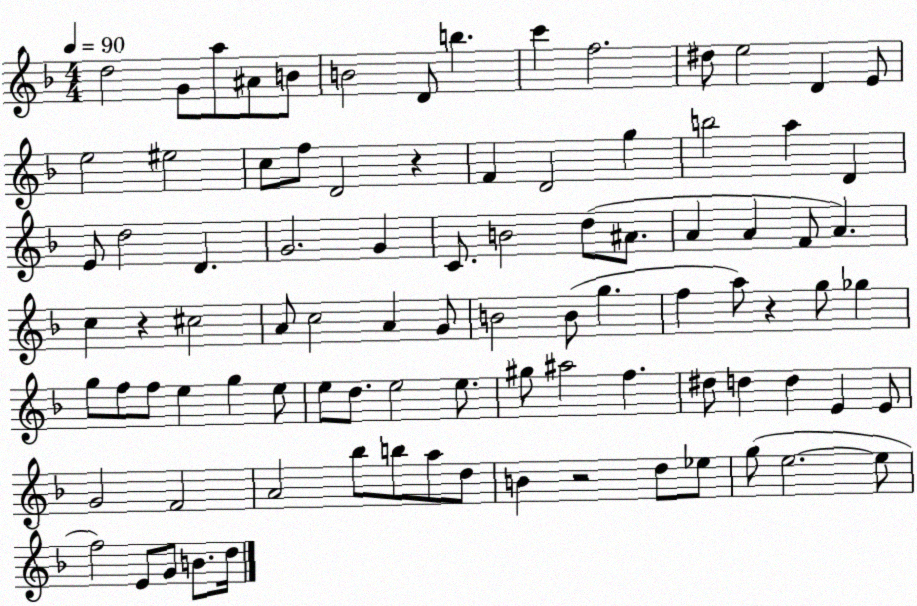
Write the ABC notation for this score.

X:1
T:
M:4/4
L:1/8
Q:1/4=90
K:F
d4 G a ^A =B | =B4 D =b3 | c'2 f6 | ^d e4 =D2 E |
e4 ^e4 | c f D4 z2 | F2 D4 g2 | =b4 a2 D2 |
E d4 D3 | G6 G2 | C3/2 =B4 (d ^A3/2 | A2 A2 F A3) |
c2 z2 ^c4 | A c4 A2 G | =B4 (=B g3 | f2 a) z2 g _g2 |
g f f e2 g2 e | e d3/2 e4 e3/2 | ^g ^a4 f3 | ^d =d2 =d2 E2 E |
G4 F4 | A4 b =b a d | =B2 z4 d _e | (g e6- e |
f4) E G =B3/2 d/2 |]